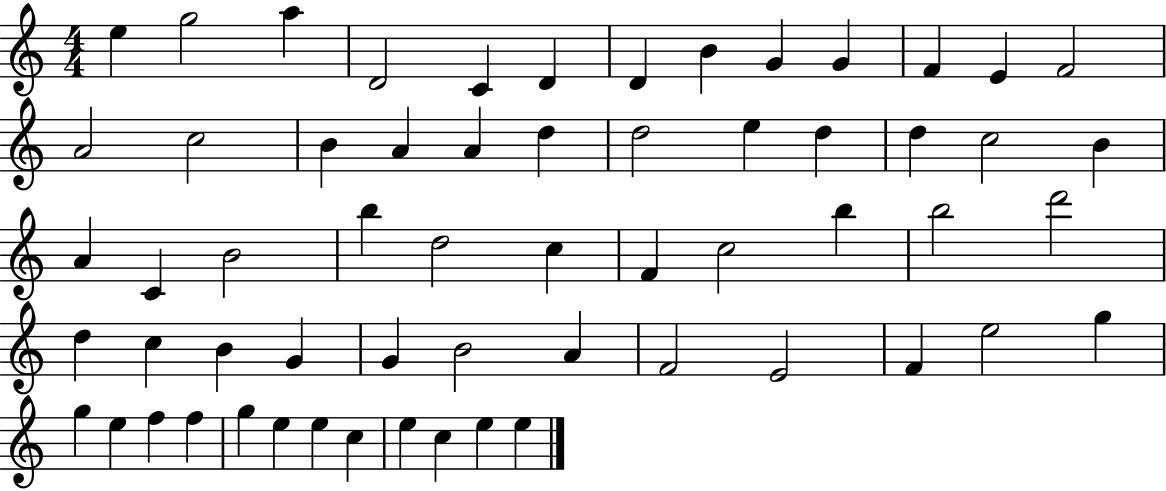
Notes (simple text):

E5/q G5/h A5/q D4/h C4/q D4/q D4/q B4/q G4/q G4/q F4/q E4/q F4/h A4/h C5/h B4/q A4/q A4/q D5/q D5/h E5/q D5/q D5/q C5/h B4/q A4/q C4/q B4/h B5/q D5/h C5/q F4/q C5/h B5/q B5/h D6/h D5/q C5/q B4/q G4/q G4/q B4/h A4/q F4/h E4/h F4/q E5/h G5/q G5/q E5/q F5/q F5/q G5/q E5/q E5/q C5/q E5/q C5/q E5/q E5/q